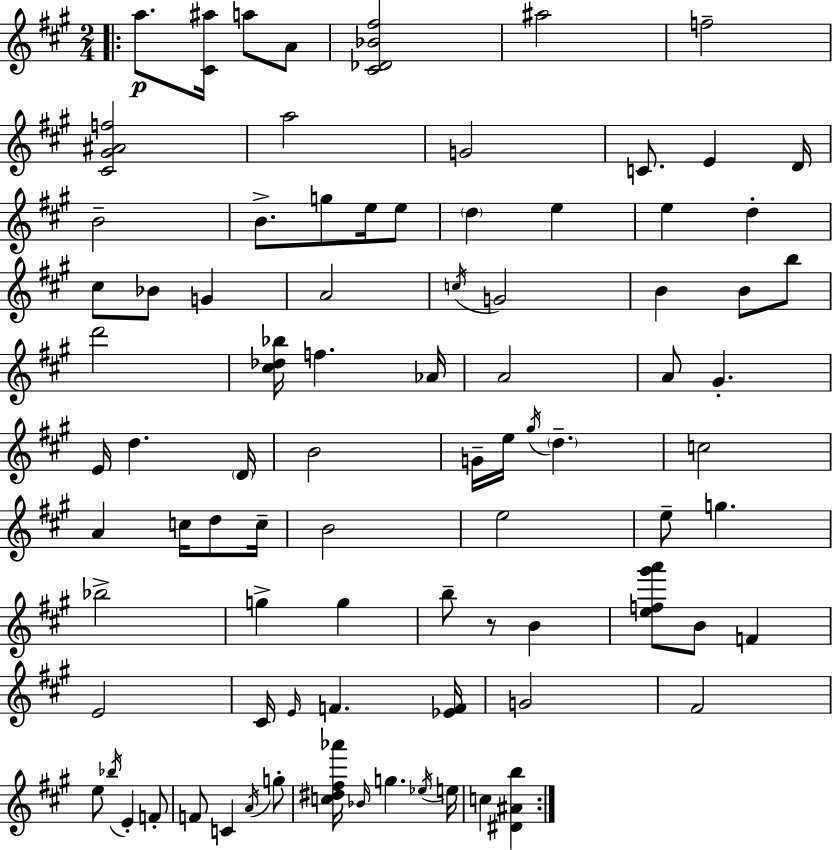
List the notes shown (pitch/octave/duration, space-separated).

A5/e. [C#4,A#5]/s A5/e A4/e [C#4,Db4,Bb4,F#5]/h A#5/h F5/h [C#4,G#4,A#4,F5]/h A5/h G4/h C4/e. E4/q D4/s B4/h B4/e. G5/e E5/s E5/e D5/q E5/q E5/q D5/q C#5/e Bb4/e G4/q A4/h {C5/s} G4/h B4/q B4/e B5/e D6/h [C#5,Db5,Bb5]/s F5/q. Ab4/s A4/h A4/e G#4/q. E4/s D5/q. D4/s B4/h G4/s E5/s {G#5/s} D5/q. C5/h A4/q C5/s D5/e C5/s B4/h E5/h E5/e G5/q. Bb5/h G5/q G5/q B5/e R/e B4/q [E5,F5,G#6,A6]/e B4/e F4/q E4/h C#4/s {E4/s} F4/q. [Eb4,F4]/s G4/h F#4/h E5/e {Bb5/s} E4/q F4/e F4/e C4/q {A4/s} G5/e [C5,D#5,F#5,Ab6]/s {Bb4/s} G5/q. {Eb5/s} E5/s C5/q [D#4,A#4,B5]/q